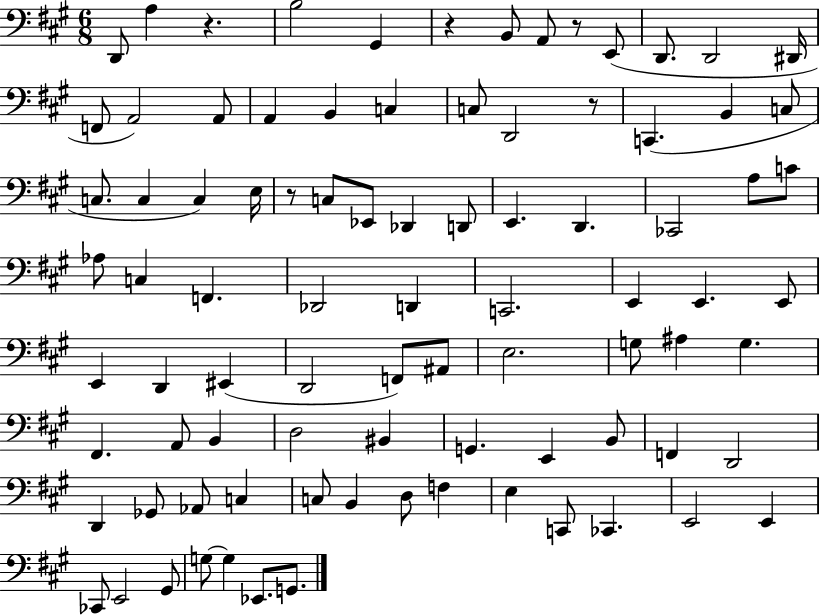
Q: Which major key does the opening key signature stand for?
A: A major